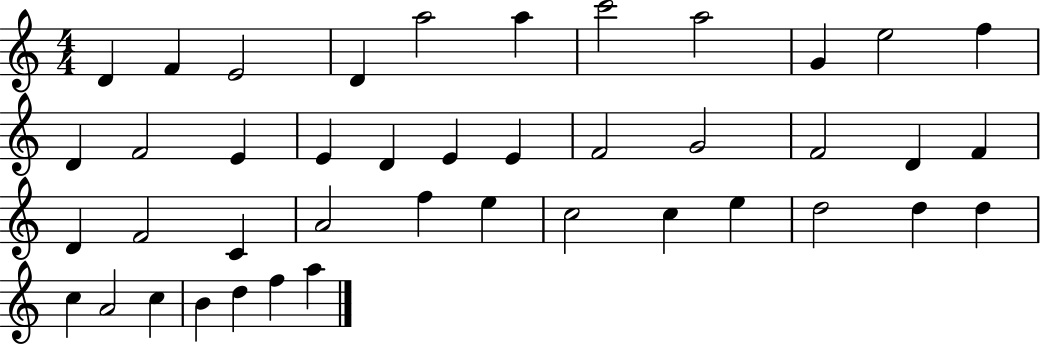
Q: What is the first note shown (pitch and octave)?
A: D4